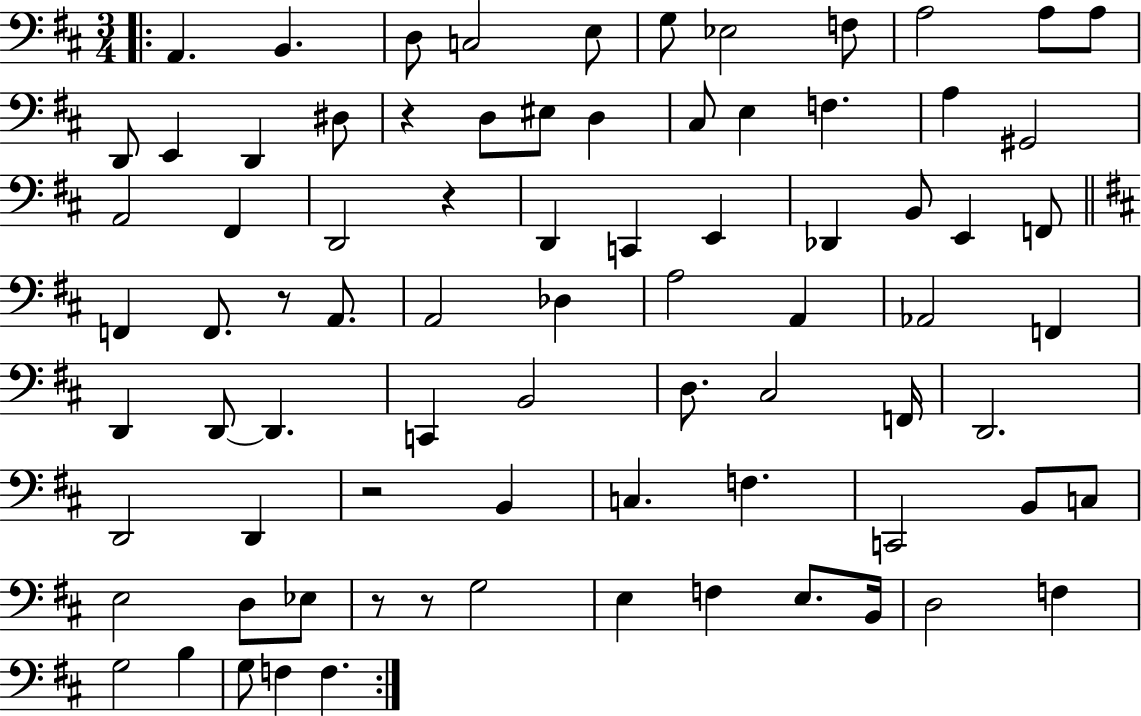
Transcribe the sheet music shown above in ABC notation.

X:1
T:
M:3/4
L:1/8
K:D clef=bass
|: A,,3 B,,3 | D, =C,4 E, | G, _E,4 =F, | A,4 A, A, |
D,, E,,2 D,,2 ^D, | z2 D, ^E, D,2 | C, E,2 =F,3 | A,2 ^G,,4 |
A,,4 F,,2 | D,,4 z2 | D,,2 =C,,2 E,,2 | _D,,2 B,, E,,2 =F,, ||
K:D clef=bass
=F,,2 =F,,3/2 z A,,3/2 | A,,4 _D,2 | A,4 A,,2 | _A,,4 =F,,2 |
D,,2 D,,- D,,3 | =C,,2 B,,4 | D,3/2 C,4 =F,,/2 | D,,6 |
D,,4 D,,2 | z4 B,,2 | =C,3 =F,3 | =C,,4 B,, =C, |
E,4 D, _E, | z z G,4 | E,2 =F,2 E,3/2 B,,/2 | D,4 =F,2 |
G,4 B,2 | G, =F,2 =F,3 :|